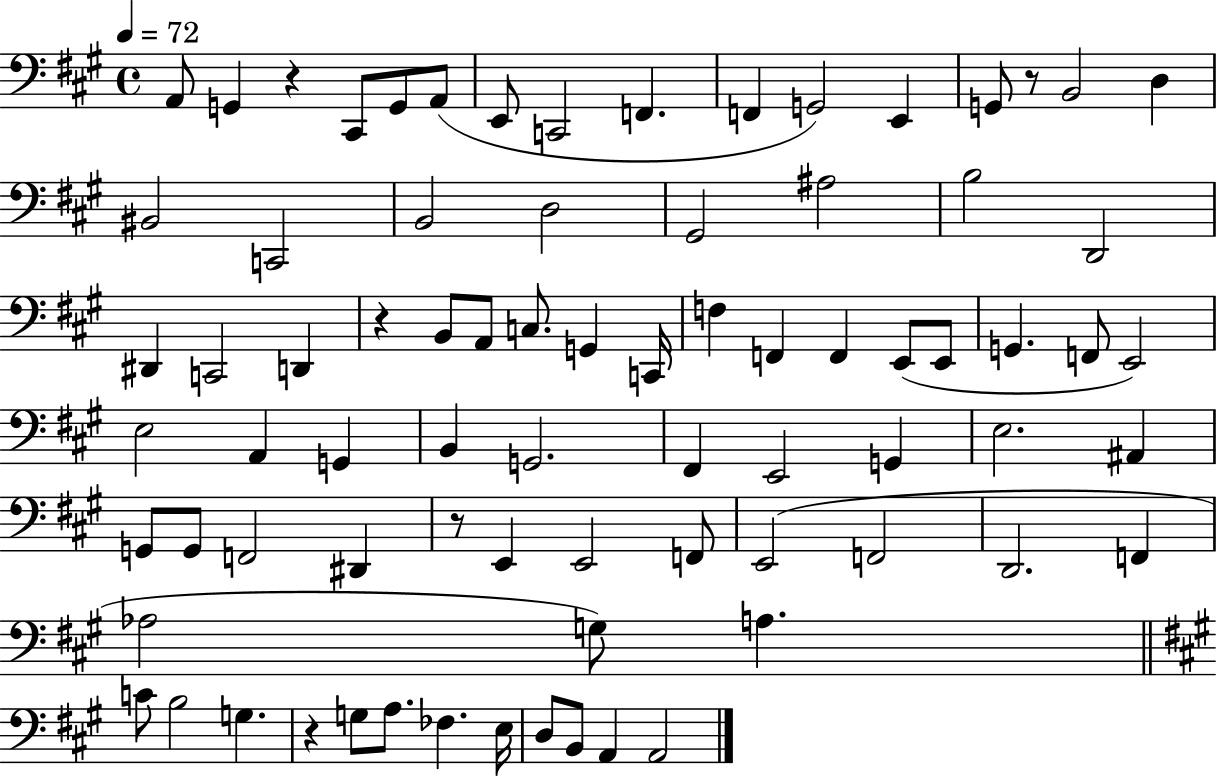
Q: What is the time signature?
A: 4/4